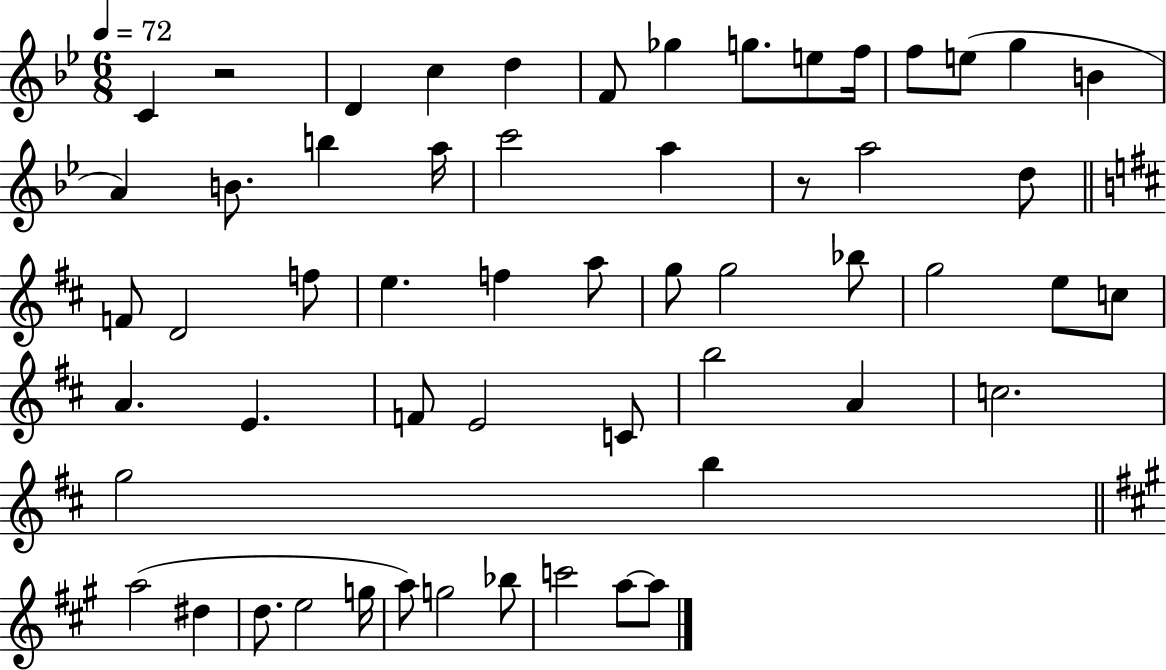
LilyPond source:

{
  \clef treble
  \numericTimeSignature
  \time 6/8
  \key bes \major
  \tempo 4 = 72
  c'4 r2 | d'4 c''4 d''4 | f'8 ges''4 g''8. e''8 f''16 | f''8 e''8( g''4 b'4 | \break a'4) b'8. b''4 a''16 | c'''2 a''4 | r8 a''2 d''8 | \bar "||" \break \key d \major f'8 d'2 f''8 | e''4. f''4 a''8 | g''8 g''2 bes''8 | g''2 e''8 c''8 | \break a'4. e'4. | f'8 e'2 c'8 | b''2 a'4 | c''2. | \break g''2 b''4 | \bar "||" \break \key a \major a''2( dis''4 | d''8. e''2 g''16 | a''8) g''2 bes''8 | c'''2 a''8~ a''8 | \break \bar "|."
}